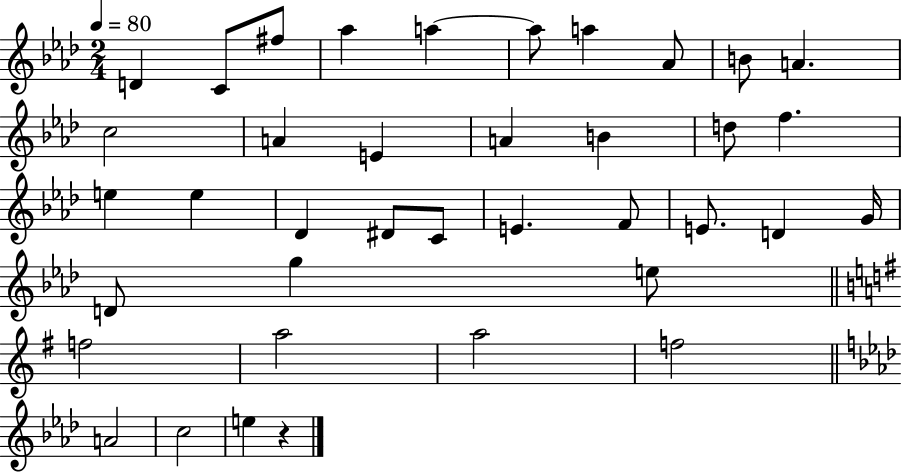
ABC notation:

X:1
T:
M:2/4
L:1/8
Q:1/4=80
K:Ab
=D2 C ^f | a2 =a2- | =a =a2 _A | =B =A3 |
c4 | =A2 =E2 | =A2 =B2 | =d f3 |
=e2 =e2 | D2 ^D C | =E3 F | =E3/2 =D2 G/2 |
=D g2 =e ||
K:G
=f4 | a4 | a4 | =f4 ||
K:Ab
=A4 | c4 | =e2 z2 |]